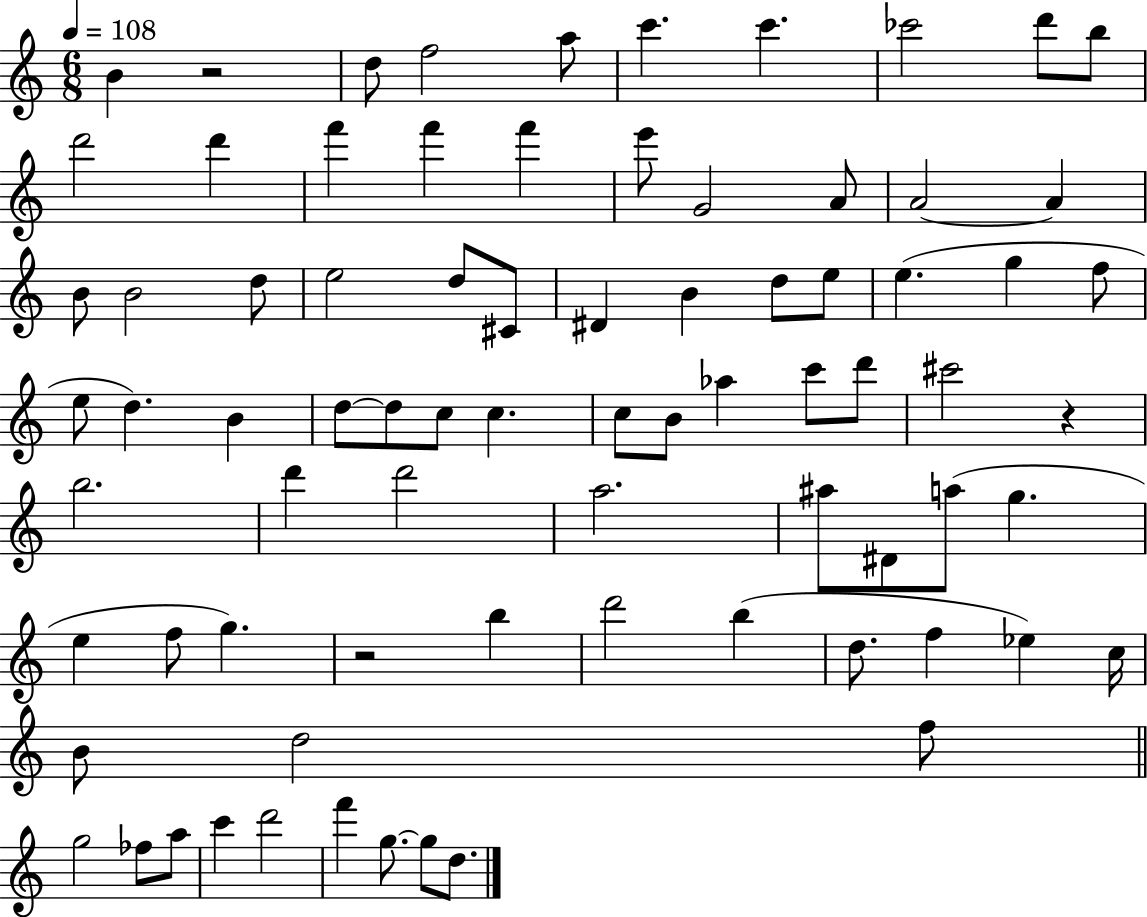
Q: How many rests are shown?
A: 3